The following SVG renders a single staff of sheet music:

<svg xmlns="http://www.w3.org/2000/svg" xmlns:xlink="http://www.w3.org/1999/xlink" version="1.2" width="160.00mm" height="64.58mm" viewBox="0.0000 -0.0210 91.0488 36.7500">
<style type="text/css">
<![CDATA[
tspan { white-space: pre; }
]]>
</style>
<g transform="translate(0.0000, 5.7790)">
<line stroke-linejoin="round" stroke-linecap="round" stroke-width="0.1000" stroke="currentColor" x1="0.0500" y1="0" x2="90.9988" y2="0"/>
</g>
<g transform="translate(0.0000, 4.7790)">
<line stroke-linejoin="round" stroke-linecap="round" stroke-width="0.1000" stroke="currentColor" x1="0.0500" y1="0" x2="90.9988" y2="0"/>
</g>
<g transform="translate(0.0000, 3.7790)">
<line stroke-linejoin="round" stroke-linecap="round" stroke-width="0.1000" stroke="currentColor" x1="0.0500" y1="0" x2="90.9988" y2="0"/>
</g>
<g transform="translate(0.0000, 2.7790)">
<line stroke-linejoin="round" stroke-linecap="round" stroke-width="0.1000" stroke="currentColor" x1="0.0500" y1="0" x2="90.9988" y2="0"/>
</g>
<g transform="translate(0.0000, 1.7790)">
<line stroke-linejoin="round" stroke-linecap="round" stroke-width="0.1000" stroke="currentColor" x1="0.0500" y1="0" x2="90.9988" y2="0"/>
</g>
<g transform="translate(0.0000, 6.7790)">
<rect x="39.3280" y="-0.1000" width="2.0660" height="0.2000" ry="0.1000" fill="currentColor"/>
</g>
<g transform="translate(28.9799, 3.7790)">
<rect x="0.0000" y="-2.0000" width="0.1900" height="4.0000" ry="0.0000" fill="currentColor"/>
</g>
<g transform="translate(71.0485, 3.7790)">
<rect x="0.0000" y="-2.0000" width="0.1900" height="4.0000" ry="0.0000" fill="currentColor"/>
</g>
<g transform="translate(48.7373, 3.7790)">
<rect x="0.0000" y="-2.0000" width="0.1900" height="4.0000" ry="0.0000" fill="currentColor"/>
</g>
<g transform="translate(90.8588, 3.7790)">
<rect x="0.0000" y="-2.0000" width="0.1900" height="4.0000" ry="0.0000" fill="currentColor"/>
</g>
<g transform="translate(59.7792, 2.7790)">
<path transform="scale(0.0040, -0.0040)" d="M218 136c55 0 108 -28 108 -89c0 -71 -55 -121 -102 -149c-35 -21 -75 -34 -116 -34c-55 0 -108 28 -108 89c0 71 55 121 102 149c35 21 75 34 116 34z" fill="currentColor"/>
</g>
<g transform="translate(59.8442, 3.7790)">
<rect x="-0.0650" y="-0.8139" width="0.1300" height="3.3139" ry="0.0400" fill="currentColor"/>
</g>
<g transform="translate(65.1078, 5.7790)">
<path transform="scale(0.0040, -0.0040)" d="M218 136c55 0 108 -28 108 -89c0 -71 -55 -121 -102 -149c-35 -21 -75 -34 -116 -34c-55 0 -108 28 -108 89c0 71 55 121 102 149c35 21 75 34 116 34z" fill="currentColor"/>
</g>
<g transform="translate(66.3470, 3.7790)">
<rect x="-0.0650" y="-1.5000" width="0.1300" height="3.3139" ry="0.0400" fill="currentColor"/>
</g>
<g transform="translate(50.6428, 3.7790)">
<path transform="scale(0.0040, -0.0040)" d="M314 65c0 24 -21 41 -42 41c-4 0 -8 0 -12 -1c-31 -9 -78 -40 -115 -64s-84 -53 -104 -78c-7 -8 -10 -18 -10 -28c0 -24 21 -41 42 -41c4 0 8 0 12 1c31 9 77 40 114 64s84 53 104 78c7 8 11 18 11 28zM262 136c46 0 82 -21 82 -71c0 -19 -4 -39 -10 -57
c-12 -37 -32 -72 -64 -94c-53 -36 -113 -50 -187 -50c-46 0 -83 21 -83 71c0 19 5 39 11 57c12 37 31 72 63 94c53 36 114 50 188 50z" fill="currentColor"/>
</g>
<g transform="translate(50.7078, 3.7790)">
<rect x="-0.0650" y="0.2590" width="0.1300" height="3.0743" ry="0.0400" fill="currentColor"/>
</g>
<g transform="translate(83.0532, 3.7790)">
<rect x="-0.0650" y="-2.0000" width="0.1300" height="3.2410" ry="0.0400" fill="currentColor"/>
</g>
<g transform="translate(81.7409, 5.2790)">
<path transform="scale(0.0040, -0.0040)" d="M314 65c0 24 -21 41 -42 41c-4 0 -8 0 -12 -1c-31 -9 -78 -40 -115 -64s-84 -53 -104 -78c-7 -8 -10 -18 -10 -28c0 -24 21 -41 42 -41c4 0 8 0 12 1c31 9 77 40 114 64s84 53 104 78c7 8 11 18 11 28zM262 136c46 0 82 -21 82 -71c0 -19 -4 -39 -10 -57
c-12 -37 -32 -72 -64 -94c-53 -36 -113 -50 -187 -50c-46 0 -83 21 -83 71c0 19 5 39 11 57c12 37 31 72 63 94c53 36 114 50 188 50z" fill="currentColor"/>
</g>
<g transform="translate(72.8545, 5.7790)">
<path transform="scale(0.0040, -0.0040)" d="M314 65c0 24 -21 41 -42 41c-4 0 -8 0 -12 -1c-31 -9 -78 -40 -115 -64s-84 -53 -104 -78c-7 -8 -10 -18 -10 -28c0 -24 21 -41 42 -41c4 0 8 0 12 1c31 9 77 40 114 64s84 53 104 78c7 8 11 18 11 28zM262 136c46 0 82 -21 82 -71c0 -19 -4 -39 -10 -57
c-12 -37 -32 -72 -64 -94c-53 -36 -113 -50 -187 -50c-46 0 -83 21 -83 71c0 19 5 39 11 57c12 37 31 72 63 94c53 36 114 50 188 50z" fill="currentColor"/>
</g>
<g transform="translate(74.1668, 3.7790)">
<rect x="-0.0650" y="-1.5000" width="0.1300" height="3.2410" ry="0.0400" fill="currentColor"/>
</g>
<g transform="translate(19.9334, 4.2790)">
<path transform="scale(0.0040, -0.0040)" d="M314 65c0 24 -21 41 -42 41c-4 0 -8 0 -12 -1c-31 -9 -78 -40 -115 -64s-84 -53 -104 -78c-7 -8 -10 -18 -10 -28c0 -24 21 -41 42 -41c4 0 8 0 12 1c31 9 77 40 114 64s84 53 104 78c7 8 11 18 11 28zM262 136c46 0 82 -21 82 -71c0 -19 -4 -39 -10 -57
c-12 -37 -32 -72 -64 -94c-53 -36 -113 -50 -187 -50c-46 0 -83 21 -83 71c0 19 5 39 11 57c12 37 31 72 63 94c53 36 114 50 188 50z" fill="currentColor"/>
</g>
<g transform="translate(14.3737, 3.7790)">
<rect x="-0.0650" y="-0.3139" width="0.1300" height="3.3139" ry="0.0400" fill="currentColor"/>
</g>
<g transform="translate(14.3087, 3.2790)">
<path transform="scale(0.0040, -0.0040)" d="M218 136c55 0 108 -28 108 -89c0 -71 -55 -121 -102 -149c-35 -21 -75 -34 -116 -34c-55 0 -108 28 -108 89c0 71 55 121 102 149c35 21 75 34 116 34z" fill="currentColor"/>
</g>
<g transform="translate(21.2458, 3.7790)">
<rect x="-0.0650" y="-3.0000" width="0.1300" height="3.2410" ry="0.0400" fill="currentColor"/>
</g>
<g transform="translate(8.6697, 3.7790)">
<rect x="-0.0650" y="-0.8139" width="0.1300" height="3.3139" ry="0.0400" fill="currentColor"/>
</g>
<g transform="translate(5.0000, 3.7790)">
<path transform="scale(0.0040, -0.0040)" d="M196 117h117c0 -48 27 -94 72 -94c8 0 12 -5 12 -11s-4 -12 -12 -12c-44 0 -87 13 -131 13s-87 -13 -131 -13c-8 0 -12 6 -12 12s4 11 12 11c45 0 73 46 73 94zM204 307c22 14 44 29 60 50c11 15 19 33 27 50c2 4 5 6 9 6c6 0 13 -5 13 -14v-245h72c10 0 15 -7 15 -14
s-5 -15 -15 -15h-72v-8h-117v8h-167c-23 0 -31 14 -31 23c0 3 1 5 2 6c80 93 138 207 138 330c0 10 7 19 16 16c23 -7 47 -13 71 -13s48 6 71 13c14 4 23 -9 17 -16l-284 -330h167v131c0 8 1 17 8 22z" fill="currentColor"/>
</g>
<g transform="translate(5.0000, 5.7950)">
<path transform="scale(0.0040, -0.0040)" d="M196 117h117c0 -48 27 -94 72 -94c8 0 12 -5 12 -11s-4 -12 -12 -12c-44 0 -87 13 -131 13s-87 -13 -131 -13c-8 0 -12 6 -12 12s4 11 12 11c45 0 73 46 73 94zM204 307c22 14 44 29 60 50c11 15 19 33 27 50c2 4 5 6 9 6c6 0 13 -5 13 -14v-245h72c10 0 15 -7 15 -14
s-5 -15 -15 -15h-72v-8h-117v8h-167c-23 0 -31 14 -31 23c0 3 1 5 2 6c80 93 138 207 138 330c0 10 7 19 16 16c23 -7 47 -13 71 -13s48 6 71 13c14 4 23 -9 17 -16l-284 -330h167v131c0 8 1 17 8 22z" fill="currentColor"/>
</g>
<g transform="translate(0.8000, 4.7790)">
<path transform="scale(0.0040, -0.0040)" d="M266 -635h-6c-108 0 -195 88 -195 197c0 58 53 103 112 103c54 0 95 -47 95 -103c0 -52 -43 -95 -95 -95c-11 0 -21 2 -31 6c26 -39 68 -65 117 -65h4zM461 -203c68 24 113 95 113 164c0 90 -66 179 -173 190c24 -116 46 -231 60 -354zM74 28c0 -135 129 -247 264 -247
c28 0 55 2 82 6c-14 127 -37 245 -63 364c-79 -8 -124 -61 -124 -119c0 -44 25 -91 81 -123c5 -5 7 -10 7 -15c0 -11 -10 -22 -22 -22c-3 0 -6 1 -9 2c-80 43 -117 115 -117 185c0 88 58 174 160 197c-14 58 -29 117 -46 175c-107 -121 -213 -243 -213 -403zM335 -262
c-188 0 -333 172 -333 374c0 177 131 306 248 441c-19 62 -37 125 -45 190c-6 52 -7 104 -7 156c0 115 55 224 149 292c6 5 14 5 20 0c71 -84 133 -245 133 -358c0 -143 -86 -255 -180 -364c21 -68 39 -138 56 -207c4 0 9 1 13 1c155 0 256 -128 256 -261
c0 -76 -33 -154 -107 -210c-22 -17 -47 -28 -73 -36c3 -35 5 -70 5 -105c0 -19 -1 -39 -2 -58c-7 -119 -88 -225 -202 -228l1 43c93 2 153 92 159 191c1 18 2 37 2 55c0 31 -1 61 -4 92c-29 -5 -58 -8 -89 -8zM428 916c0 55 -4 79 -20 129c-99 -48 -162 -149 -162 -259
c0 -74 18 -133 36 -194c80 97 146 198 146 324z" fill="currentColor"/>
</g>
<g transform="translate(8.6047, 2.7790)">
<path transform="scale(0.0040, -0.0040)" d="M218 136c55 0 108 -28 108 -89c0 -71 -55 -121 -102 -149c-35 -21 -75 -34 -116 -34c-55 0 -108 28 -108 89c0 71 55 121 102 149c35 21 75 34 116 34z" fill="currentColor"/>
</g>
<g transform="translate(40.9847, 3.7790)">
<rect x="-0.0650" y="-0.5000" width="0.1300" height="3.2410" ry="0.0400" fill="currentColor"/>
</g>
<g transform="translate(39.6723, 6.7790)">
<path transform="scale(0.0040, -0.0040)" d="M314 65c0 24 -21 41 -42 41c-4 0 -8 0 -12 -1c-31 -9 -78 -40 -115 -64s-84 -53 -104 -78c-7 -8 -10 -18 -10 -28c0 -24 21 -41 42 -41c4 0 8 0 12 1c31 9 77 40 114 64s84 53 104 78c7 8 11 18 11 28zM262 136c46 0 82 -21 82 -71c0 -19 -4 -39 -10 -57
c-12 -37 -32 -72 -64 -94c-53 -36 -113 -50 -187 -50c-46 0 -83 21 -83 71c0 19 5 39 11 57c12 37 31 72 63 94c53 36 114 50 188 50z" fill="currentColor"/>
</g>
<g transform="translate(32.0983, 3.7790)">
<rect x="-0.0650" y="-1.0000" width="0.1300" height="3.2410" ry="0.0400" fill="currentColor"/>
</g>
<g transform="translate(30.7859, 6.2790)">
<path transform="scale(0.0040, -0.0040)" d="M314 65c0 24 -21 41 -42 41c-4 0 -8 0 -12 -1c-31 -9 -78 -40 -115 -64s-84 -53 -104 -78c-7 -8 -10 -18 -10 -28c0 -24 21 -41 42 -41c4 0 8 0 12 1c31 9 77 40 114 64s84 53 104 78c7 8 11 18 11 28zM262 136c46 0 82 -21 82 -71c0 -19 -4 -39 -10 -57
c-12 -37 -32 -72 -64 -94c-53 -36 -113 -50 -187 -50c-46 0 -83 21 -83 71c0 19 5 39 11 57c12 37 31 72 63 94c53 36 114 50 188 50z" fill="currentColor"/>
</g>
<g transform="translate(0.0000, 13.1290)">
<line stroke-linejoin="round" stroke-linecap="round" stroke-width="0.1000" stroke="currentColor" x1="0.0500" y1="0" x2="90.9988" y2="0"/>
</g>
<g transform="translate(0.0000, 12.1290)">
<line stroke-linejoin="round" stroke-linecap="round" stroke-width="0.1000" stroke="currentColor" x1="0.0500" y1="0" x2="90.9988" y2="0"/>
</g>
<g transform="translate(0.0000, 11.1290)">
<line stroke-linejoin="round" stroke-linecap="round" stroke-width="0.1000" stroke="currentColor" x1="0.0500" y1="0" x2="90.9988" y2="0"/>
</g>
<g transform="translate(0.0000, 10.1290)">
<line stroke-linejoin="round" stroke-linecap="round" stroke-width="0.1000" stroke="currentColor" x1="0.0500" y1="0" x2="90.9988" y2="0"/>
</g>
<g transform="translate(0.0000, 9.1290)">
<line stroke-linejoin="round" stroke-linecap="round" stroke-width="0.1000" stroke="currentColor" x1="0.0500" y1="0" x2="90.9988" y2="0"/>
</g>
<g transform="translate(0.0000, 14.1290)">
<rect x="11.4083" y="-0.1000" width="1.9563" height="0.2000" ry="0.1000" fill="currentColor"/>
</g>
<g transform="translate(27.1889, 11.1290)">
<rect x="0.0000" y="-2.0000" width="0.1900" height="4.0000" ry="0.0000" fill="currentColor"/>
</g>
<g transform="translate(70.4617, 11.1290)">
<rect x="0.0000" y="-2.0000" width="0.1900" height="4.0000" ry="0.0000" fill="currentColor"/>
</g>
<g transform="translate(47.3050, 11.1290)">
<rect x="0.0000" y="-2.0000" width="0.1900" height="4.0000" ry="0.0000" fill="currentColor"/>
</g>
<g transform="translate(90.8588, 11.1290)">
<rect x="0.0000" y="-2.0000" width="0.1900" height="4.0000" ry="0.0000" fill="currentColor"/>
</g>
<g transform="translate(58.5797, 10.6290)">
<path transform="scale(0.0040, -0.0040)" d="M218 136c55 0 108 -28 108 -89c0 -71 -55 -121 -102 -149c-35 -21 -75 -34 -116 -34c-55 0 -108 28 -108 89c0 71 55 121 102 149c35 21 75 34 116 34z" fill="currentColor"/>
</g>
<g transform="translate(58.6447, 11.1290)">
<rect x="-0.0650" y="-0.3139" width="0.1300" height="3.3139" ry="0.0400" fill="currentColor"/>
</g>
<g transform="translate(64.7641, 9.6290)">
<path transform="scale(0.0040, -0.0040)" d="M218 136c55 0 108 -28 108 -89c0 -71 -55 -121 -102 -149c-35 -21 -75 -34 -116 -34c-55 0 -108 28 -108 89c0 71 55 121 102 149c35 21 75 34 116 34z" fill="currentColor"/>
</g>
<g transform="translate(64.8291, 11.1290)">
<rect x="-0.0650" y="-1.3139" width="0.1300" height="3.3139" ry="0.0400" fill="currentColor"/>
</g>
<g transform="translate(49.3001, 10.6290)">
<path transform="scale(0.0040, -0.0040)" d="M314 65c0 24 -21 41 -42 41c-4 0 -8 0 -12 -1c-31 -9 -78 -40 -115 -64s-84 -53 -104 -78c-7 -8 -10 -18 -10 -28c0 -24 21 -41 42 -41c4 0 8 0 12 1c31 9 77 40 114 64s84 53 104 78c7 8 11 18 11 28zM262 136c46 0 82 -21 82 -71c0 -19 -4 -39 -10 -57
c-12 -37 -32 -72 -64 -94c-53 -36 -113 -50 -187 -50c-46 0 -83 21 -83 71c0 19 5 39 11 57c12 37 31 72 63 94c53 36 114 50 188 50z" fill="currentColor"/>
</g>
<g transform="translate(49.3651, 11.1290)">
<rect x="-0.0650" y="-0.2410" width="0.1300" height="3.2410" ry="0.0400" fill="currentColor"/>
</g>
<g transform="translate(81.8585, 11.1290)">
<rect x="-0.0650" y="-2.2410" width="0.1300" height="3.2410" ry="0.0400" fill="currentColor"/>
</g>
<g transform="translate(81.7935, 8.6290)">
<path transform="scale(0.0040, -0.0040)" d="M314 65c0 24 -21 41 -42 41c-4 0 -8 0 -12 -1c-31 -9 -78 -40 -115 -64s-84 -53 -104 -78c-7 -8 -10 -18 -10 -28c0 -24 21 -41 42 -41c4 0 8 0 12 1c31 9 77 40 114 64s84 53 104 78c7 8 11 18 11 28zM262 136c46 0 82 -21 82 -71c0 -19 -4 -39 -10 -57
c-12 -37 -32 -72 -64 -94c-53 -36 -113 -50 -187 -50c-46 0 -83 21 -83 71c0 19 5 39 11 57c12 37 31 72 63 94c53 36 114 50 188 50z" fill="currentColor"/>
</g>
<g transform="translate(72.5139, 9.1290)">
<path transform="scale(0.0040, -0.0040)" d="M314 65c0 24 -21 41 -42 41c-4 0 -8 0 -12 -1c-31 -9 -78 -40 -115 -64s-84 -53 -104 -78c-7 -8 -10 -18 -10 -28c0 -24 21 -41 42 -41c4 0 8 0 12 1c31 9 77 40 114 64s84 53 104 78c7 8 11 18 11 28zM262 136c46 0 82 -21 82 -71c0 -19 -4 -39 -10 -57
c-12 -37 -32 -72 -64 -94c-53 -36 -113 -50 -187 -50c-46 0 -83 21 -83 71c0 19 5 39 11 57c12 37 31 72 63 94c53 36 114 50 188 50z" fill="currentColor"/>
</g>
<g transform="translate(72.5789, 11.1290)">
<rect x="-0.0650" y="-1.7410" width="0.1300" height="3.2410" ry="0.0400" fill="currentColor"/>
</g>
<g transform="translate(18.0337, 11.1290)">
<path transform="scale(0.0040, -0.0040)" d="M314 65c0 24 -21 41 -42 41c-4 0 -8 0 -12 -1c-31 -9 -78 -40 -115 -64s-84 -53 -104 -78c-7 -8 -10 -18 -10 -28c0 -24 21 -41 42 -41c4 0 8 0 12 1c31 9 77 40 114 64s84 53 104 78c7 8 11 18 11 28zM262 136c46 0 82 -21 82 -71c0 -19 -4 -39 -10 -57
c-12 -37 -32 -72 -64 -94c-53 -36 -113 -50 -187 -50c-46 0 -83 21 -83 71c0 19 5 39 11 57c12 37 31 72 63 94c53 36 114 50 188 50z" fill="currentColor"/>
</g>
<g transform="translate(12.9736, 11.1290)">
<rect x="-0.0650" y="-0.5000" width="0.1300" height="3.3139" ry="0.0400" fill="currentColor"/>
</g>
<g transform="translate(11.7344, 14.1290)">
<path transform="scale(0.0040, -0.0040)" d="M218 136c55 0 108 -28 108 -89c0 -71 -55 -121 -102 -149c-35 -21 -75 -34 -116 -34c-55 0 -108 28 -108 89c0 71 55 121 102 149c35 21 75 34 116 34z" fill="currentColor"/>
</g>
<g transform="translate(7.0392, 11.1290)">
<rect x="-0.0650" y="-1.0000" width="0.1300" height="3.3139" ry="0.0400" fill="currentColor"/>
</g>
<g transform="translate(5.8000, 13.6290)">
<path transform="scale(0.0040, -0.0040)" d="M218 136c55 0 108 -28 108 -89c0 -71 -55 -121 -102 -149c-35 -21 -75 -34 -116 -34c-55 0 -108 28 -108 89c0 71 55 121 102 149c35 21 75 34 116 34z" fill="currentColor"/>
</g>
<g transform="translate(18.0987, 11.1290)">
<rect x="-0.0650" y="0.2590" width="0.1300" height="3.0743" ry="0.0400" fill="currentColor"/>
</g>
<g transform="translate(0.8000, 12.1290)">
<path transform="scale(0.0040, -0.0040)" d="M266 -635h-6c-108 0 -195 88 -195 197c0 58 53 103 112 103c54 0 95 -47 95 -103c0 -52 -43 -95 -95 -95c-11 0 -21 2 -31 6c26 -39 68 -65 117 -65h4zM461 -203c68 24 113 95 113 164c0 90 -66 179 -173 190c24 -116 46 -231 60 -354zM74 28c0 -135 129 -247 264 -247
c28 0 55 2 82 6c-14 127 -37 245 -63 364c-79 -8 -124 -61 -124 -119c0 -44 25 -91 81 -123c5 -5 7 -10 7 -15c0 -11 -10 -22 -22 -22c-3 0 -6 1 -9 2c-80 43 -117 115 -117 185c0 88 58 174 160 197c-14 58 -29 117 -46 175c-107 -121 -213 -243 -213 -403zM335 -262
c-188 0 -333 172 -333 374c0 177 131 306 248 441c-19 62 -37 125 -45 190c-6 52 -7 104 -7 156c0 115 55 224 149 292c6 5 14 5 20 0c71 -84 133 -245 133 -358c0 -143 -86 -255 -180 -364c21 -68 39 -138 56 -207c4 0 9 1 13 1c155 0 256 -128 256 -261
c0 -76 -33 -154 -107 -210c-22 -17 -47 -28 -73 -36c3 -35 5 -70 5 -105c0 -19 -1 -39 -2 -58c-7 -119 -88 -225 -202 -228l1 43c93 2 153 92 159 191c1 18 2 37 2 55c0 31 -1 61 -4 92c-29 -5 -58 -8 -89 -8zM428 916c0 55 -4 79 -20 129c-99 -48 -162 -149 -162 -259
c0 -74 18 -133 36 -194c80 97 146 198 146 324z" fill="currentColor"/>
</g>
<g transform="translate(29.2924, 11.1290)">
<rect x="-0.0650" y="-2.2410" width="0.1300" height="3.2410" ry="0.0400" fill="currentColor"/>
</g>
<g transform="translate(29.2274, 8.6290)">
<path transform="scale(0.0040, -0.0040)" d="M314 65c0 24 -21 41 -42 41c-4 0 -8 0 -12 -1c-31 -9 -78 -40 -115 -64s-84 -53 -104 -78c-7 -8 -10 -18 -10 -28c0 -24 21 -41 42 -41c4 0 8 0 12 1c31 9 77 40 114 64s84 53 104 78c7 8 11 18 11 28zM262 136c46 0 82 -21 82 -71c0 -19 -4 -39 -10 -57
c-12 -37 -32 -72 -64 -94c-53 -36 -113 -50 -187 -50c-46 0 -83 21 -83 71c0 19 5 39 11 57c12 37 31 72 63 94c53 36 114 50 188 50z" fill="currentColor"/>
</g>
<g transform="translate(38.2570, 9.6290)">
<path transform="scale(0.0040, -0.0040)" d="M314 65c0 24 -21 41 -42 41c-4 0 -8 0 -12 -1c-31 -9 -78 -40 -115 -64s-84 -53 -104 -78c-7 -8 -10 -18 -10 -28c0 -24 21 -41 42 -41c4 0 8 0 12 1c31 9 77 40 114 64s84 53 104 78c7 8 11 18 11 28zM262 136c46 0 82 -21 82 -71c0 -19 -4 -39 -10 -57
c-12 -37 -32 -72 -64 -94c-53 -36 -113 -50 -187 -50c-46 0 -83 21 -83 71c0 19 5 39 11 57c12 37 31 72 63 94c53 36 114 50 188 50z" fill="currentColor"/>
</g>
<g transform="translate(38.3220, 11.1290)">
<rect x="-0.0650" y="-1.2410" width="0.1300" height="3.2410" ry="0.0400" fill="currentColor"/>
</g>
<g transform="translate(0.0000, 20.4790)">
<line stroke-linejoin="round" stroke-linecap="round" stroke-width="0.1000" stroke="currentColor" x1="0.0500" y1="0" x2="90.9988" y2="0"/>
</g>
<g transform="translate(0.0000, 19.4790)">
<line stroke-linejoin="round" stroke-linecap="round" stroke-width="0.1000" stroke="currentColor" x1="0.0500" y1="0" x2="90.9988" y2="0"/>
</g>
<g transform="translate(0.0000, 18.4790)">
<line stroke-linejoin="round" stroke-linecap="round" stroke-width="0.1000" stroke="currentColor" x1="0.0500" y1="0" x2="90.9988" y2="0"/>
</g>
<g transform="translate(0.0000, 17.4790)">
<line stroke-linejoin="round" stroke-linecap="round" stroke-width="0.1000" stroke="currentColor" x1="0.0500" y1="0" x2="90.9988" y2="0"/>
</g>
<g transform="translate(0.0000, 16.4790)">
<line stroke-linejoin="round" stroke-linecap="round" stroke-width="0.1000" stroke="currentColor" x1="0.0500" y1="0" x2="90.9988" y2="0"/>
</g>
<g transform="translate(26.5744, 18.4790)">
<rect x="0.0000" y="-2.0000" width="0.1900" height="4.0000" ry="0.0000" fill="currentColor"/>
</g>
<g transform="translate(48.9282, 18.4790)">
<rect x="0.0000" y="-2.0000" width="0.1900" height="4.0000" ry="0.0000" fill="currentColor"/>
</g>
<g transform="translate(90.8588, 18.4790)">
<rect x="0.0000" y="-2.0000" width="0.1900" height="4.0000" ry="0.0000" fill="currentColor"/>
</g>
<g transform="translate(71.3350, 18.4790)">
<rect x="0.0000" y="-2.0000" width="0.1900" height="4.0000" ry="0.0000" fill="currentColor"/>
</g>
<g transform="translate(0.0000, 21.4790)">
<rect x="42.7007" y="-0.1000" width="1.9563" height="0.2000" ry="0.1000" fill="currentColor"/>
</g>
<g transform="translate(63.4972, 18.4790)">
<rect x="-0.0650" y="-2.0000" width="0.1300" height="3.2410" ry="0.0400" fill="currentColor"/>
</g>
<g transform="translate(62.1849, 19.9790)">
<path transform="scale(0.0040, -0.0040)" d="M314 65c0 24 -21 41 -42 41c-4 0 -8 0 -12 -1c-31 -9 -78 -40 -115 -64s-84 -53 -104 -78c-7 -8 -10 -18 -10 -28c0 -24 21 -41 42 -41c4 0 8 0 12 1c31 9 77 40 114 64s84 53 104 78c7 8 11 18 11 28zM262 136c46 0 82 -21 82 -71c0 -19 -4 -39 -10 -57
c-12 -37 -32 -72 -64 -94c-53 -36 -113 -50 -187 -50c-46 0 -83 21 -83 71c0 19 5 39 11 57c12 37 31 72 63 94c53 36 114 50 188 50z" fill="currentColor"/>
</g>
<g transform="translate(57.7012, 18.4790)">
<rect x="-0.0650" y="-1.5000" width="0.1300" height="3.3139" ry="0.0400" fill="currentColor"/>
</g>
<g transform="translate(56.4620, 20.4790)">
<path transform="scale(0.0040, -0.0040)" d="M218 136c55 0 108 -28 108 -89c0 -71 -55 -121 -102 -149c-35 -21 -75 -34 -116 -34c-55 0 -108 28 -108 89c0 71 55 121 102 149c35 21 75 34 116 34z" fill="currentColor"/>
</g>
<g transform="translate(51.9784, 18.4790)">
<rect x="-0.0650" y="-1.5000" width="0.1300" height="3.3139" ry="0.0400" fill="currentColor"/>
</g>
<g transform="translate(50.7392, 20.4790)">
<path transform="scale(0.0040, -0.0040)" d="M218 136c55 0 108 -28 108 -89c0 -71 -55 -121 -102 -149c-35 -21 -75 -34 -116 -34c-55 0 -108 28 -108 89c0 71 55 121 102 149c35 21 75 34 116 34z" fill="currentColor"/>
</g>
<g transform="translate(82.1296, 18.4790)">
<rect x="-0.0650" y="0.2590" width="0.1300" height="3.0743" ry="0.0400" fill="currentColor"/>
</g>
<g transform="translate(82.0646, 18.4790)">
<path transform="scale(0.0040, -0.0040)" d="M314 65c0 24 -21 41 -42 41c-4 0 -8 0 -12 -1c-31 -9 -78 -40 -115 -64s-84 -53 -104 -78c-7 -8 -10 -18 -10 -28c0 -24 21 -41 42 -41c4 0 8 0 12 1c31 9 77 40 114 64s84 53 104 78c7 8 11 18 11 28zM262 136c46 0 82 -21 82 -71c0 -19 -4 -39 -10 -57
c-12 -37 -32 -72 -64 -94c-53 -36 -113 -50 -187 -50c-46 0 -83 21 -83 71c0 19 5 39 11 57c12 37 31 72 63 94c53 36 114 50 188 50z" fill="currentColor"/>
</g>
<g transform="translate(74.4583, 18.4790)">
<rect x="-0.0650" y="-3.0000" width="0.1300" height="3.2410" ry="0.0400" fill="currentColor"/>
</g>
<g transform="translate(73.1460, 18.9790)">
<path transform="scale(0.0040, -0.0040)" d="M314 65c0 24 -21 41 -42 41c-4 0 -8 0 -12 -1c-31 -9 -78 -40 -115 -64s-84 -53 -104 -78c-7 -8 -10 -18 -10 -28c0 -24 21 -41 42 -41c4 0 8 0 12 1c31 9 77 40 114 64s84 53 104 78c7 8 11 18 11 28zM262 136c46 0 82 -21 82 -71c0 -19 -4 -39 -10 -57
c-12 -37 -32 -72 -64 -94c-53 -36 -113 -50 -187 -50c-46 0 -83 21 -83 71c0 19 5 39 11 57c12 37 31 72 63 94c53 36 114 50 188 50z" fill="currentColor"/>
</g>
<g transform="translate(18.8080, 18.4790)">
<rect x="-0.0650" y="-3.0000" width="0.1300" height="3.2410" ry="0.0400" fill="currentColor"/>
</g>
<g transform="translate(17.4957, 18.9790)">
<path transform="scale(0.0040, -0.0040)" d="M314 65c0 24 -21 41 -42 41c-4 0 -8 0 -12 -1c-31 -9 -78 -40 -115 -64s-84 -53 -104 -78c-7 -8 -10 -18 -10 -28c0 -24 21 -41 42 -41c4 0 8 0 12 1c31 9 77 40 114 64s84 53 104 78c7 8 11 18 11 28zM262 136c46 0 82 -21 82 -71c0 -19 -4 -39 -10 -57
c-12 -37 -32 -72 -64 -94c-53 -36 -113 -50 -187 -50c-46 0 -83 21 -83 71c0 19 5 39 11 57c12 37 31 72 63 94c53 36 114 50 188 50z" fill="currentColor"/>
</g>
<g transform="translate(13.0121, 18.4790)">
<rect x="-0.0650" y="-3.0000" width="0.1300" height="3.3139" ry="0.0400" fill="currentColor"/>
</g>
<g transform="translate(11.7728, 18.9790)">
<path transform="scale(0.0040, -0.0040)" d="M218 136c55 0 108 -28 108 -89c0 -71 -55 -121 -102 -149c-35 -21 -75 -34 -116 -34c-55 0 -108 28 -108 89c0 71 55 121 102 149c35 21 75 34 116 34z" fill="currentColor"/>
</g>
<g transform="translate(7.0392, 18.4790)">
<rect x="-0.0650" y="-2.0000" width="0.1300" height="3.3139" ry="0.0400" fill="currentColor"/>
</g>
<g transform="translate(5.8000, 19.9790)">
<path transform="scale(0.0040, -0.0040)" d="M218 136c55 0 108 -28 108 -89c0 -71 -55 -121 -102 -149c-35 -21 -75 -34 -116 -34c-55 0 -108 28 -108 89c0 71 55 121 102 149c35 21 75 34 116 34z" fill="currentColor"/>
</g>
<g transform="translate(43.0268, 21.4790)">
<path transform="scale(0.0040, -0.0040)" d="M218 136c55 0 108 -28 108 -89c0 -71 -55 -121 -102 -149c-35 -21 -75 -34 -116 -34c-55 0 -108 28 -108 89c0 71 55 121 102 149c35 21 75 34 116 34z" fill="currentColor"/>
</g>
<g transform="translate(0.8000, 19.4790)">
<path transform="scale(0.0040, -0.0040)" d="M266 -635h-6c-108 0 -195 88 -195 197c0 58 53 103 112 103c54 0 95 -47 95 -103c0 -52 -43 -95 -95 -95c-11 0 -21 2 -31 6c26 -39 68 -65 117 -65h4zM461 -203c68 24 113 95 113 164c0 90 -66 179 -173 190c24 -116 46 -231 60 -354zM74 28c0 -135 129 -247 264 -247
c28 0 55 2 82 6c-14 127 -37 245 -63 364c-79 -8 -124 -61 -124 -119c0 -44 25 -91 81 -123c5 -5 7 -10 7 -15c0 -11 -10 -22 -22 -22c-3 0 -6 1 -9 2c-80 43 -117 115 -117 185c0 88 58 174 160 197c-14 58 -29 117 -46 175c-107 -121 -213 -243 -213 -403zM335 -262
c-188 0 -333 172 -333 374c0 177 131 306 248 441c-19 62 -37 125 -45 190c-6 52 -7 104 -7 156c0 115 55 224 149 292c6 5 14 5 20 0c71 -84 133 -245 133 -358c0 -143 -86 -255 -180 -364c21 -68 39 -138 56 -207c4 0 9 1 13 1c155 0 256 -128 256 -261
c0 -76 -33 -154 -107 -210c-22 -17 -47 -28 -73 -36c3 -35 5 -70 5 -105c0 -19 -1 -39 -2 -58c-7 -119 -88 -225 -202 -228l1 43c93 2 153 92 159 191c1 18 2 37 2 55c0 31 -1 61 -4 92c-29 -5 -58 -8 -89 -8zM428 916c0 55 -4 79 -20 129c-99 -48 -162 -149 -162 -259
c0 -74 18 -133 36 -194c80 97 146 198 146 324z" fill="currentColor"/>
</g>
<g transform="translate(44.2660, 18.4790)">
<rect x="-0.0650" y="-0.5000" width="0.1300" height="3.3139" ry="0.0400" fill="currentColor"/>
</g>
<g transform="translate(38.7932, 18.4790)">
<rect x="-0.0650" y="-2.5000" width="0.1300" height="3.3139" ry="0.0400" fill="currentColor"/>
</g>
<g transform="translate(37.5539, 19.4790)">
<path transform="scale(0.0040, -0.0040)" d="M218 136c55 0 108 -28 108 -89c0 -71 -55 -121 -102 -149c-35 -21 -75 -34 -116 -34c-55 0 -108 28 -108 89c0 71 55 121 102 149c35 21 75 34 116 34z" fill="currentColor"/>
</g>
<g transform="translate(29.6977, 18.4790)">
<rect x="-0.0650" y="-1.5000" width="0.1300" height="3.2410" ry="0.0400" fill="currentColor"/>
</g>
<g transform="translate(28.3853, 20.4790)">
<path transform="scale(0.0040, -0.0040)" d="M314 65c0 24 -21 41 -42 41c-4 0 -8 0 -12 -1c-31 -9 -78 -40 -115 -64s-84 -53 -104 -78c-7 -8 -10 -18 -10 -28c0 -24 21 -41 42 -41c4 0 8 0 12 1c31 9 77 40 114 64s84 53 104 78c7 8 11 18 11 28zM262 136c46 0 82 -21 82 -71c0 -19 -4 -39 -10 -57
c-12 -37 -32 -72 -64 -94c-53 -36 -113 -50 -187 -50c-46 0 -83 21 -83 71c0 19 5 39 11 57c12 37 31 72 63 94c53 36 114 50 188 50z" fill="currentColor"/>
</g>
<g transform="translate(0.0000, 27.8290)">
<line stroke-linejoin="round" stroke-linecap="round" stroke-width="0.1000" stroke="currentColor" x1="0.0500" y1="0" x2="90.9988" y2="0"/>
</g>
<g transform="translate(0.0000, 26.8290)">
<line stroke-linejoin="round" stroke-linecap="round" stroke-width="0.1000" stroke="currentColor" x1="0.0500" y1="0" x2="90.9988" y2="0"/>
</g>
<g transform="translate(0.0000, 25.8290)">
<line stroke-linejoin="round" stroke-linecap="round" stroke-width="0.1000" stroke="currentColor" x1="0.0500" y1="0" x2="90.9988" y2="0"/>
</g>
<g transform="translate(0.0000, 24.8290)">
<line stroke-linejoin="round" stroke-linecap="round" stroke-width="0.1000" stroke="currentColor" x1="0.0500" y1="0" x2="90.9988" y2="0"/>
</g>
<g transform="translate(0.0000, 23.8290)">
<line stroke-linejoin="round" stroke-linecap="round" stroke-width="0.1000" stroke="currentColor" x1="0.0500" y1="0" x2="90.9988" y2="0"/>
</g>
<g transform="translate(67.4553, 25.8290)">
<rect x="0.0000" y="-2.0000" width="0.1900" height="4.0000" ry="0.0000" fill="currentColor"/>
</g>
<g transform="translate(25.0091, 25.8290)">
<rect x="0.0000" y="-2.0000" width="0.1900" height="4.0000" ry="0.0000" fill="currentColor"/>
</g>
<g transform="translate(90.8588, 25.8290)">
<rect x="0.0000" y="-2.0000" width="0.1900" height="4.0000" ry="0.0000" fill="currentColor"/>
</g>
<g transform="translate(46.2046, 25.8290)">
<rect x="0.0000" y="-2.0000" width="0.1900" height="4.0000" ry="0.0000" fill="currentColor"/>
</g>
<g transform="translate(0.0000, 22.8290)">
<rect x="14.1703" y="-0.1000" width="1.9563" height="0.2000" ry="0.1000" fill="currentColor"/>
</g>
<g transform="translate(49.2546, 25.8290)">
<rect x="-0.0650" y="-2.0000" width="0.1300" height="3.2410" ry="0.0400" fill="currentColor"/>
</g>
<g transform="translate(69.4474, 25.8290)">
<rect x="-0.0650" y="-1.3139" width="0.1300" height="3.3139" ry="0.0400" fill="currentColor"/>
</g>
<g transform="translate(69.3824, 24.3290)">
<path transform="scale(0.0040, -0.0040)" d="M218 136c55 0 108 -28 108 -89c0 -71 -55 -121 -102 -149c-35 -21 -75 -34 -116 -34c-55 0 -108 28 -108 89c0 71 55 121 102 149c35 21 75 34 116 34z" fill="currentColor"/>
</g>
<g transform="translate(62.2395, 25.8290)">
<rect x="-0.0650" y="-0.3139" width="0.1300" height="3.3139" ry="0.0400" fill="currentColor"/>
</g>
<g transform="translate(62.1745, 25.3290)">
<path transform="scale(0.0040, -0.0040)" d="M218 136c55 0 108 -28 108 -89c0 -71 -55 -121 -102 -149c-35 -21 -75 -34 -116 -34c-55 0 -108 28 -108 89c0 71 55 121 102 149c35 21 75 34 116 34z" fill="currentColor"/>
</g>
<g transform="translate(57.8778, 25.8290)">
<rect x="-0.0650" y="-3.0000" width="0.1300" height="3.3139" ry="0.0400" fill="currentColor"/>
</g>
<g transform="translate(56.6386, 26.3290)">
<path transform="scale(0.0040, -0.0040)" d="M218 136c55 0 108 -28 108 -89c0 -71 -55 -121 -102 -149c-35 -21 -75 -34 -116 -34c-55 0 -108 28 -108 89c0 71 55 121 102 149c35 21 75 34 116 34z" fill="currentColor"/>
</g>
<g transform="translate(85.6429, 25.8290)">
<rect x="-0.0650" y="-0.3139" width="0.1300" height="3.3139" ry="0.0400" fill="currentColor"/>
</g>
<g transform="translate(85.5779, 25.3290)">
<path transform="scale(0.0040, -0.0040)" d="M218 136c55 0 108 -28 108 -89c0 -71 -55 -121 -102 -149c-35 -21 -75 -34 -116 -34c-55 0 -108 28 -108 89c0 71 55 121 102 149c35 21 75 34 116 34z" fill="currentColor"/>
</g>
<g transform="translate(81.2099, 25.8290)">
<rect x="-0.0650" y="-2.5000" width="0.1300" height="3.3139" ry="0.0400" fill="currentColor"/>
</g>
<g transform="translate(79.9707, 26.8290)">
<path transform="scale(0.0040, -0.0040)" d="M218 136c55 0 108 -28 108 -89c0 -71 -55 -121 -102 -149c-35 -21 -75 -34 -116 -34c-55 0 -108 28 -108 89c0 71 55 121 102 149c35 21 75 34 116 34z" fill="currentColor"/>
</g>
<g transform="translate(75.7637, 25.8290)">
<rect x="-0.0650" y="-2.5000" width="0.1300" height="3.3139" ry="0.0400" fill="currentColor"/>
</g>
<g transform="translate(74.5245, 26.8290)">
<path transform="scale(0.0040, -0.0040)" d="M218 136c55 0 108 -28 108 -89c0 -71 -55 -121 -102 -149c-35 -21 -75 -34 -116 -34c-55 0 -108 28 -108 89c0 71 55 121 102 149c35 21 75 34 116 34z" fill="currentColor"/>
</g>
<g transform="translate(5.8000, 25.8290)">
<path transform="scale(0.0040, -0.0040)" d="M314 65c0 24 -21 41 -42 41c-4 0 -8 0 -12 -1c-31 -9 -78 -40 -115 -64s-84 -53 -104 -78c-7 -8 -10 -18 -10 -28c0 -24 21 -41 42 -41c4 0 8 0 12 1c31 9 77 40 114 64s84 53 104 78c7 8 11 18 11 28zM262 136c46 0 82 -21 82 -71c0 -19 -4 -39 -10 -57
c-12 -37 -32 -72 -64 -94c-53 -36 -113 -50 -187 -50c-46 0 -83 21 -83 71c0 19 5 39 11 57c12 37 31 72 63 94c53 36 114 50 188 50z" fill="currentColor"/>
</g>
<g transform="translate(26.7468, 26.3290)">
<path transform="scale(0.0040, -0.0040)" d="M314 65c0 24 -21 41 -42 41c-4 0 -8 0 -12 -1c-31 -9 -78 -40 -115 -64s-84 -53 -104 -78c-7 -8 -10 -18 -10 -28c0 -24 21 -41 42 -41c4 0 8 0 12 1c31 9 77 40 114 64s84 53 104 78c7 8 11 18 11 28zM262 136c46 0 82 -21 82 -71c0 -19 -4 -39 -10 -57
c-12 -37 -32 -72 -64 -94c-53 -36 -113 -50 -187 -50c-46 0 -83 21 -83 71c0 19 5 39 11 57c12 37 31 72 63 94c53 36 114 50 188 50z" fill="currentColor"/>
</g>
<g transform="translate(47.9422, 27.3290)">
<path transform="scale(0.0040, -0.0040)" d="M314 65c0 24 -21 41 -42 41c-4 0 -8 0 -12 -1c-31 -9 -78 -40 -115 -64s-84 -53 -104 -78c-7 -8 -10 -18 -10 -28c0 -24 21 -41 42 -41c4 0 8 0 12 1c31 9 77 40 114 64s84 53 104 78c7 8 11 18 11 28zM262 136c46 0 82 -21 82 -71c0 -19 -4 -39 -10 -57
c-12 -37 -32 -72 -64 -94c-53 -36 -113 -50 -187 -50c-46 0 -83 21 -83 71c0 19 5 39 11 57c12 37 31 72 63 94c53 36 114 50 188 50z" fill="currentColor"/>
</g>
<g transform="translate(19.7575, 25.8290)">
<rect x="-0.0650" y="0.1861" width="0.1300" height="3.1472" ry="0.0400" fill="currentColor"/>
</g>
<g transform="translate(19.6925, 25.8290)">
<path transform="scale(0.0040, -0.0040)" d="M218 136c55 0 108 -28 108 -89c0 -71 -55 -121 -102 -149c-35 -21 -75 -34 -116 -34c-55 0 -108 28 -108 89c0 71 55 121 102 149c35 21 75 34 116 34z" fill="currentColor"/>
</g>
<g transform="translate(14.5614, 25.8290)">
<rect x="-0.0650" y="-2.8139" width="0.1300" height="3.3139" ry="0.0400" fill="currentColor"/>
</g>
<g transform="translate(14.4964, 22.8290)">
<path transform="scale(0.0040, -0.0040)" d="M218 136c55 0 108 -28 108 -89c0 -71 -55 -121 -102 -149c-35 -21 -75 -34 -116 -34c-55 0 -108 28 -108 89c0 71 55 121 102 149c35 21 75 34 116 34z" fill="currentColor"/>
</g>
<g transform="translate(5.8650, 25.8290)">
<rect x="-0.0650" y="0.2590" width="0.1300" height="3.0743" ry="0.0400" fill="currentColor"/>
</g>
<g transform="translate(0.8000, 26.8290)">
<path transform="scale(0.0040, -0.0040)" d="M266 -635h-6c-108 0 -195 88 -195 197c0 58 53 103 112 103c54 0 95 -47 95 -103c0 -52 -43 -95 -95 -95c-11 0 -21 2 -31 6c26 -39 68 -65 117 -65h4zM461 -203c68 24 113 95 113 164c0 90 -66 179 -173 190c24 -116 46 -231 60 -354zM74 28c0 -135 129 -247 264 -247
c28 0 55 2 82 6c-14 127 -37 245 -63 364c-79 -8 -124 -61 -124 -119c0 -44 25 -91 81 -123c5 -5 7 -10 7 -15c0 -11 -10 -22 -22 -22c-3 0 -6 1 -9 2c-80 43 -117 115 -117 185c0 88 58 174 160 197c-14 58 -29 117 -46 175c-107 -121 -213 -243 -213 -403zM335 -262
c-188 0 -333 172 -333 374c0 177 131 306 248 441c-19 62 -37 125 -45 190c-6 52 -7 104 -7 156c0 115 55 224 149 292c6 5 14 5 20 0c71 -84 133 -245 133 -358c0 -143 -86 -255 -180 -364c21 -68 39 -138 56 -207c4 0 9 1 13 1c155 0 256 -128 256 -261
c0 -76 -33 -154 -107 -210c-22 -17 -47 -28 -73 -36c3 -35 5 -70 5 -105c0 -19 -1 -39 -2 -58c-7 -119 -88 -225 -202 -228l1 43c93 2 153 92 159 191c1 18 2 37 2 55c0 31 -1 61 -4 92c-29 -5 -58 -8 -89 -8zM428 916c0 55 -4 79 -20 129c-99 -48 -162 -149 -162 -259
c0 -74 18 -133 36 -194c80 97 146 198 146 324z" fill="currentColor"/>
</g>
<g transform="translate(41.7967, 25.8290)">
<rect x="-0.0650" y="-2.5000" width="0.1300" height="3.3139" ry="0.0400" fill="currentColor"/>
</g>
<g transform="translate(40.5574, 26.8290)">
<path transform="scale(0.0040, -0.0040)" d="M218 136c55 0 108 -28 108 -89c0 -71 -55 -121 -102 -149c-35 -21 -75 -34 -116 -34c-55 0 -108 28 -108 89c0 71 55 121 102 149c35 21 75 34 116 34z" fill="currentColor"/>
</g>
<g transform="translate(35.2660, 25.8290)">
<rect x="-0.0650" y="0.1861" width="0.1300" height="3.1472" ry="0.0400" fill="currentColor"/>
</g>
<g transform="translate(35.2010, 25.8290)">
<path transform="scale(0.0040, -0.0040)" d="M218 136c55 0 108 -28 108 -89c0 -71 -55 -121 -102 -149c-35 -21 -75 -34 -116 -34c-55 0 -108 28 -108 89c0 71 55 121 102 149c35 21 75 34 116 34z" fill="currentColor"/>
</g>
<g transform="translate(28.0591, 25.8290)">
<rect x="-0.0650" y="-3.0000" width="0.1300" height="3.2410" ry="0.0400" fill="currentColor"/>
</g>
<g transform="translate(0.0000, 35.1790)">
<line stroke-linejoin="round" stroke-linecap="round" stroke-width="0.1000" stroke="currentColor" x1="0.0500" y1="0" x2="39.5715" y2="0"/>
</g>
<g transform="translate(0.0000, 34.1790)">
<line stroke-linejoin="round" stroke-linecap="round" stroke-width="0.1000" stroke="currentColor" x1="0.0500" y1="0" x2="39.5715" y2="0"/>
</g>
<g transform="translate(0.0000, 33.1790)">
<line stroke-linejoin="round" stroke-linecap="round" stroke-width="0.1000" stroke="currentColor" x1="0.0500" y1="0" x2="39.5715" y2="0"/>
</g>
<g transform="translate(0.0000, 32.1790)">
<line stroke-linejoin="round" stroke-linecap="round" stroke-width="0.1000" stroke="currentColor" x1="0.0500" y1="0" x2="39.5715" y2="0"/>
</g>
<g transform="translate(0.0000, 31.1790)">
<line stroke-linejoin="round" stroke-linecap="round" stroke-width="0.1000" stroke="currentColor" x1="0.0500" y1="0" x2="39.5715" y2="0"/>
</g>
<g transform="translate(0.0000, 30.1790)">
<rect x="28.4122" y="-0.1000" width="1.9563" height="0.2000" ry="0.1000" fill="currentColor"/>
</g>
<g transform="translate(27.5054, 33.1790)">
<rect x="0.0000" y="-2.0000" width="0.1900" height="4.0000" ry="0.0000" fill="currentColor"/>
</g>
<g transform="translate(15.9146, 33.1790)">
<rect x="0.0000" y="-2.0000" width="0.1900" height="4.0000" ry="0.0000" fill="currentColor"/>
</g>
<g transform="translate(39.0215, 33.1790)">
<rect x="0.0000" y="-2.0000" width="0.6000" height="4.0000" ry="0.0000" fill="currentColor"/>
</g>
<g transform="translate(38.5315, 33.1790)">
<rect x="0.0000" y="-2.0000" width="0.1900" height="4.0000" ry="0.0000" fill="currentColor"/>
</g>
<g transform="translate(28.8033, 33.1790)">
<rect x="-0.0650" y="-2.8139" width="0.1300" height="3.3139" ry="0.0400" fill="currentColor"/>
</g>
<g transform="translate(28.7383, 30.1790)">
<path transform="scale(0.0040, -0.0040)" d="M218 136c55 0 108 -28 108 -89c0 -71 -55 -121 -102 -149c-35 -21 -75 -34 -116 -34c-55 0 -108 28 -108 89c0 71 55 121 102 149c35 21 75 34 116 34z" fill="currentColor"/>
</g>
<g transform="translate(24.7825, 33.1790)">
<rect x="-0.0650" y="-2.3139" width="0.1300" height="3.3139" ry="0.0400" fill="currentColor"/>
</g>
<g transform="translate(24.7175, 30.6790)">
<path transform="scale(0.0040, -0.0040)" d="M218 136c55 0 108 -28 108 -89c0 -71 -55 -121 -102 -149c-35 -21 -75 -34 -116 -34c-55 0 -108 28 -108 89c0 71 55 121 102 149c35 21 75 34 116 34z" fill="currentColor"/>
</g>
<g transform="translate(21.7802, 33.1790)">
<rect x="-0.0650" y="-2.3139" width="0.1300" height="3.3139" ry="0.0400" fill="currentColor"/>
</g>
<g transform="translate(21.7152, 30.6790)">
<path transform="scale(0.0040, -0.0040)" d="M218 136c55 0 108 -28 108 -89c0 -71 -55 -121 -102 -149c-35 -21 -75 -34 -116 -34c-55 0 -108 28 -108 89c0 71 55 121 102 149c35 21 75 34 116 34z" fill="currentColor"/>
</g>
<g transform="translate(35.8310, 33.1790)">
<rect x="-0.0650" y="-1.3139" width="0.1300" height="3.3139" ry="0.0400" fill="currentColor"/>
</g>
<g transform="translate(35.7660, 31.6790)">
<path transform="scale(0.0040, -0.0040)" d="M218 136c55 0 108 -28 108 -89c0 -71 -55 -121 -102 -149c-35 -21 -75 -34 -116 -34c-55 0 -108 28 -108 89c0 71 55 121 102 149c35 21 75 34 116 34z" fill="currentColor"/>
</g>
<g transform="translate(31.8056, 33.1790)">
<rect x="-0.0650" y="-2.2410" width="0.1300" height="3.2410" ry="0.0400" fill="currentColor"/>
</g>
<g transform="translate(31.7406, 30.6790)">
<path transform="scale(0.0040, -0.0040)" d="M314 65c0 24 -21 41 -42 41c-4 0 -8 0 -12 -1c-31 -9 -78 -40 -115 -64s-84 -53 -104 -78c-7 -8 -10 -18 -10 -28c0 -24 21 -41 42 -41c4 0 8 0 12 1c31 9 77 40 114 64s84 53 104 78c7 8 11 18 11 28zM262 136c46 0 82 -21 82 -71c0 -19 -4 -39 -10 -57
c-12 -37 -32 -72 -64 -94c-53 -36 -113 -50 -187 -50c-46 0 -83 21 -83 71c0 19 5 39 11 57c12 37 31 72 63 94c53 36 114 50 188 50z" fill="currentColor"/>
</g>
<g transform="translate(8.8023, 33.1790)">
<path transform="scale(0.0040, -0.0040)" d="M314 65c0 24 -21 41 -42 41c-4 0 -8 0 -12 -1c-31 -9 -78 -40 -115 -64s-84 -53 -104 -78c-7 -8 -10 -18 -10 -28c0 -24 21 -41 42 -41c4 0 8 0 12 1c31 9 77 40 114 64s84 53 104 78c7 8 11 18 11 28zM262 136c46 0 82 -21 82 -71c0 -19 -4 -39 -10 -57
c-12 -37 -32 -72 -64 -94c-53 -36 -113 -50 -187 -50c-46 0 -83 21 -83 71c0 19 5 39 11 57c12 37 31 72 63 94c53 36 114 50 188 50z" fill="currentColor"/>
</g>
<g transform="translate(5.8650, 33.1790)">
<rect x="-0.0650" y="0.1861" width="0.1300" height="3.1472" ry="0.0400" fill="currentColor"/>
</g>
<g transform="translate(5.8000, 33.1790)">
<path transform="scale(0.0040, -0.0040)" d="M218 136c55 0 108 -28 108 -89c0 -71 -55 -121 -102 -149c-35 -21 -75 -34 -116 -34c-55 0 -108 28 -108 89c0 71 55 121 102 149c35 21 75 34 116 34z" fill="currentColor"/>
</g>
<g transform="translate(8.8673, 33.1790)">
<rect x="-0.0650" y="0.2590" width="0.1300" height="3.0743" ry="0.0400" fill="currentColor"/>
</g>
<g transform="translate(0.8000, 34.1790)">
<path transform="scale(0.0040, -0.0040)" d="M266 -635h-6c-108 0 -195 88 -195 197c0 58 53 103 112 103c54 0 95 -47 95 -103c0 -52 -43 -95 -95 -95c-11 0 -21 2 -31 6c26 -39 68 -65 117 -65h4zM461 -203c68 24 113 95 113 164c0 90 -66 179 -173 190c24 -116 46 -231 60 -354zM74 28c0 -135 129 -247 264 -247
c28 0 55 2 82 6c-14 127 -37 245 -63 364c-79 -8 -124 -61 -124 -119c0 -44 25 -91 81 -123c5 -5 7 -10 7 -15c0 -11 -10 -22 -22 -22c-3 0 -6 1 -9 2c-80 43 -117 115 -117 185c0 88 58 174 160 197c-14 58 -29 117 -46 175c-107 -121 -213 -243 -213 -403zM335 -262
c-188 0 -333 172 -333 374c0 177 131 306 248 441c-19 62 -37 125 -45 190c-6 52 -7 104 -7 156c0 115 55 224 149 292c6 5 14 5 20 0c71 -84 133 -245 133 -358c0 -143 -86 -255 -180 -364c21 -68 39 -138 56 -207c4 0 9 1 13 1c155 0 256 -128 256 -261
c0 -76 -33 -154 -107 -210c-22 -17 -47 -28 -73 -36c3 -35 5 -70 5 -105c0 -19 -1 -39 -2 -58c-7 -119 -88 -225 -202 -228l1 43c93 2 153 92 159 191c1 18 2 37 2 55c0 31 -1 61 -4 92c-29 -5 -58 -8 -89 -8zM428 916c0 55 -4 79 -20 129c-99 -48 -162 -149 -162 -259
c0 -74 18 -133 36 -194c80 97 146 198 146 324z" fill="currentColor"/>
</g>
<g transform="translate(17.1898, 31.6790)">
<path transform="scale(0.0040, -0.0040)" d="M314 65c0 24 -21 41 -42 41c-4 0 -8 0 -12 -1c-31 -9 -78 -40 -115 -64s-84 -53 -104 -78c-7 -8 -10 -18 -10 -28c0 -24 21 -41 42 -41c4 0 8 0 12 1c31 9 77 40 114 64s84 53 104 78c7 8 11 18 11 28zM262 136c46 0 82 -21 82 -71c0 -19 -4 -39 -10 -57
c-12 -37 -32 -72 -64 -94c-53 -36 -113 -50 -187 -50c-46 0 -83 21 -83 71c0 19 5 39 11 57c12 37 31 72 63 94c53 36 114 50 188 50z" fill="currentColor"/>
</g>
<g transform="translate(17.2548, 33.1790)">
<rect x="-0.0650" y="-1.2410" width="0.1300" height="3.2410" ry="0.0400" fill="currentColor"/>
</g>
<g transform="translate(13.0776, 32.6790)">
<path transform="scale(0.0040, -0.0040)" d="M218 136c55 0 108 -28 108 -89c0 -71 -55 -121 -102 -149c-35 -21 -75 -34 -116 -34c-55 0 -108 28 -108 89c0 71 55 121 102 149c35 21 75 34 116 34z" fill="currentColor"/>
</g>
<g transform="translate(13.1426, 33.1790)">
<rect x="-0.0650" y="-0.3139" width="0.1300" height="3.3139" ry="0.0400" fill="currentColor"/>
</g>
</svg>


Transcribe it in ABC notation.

X:1
T:
M:4/4
L:1/8
K:C
d2 c2 A4 | D4 C4 | B4 d2 E2 | E4 F4 |
D2 C2 B4 | g4 e4 | c4 c2 e2 | f4 g4 |
F2 A2 A4 | E4 G2 C2 | E2 E2 F4 | A4 B4 |
B4 a2 B2 | A4 B2 G2 | F4 A2 c2 | e2 G2 G2 c2 |
B2 B4 c2 | e4 g2 g2 | a2 g4 e2 |]